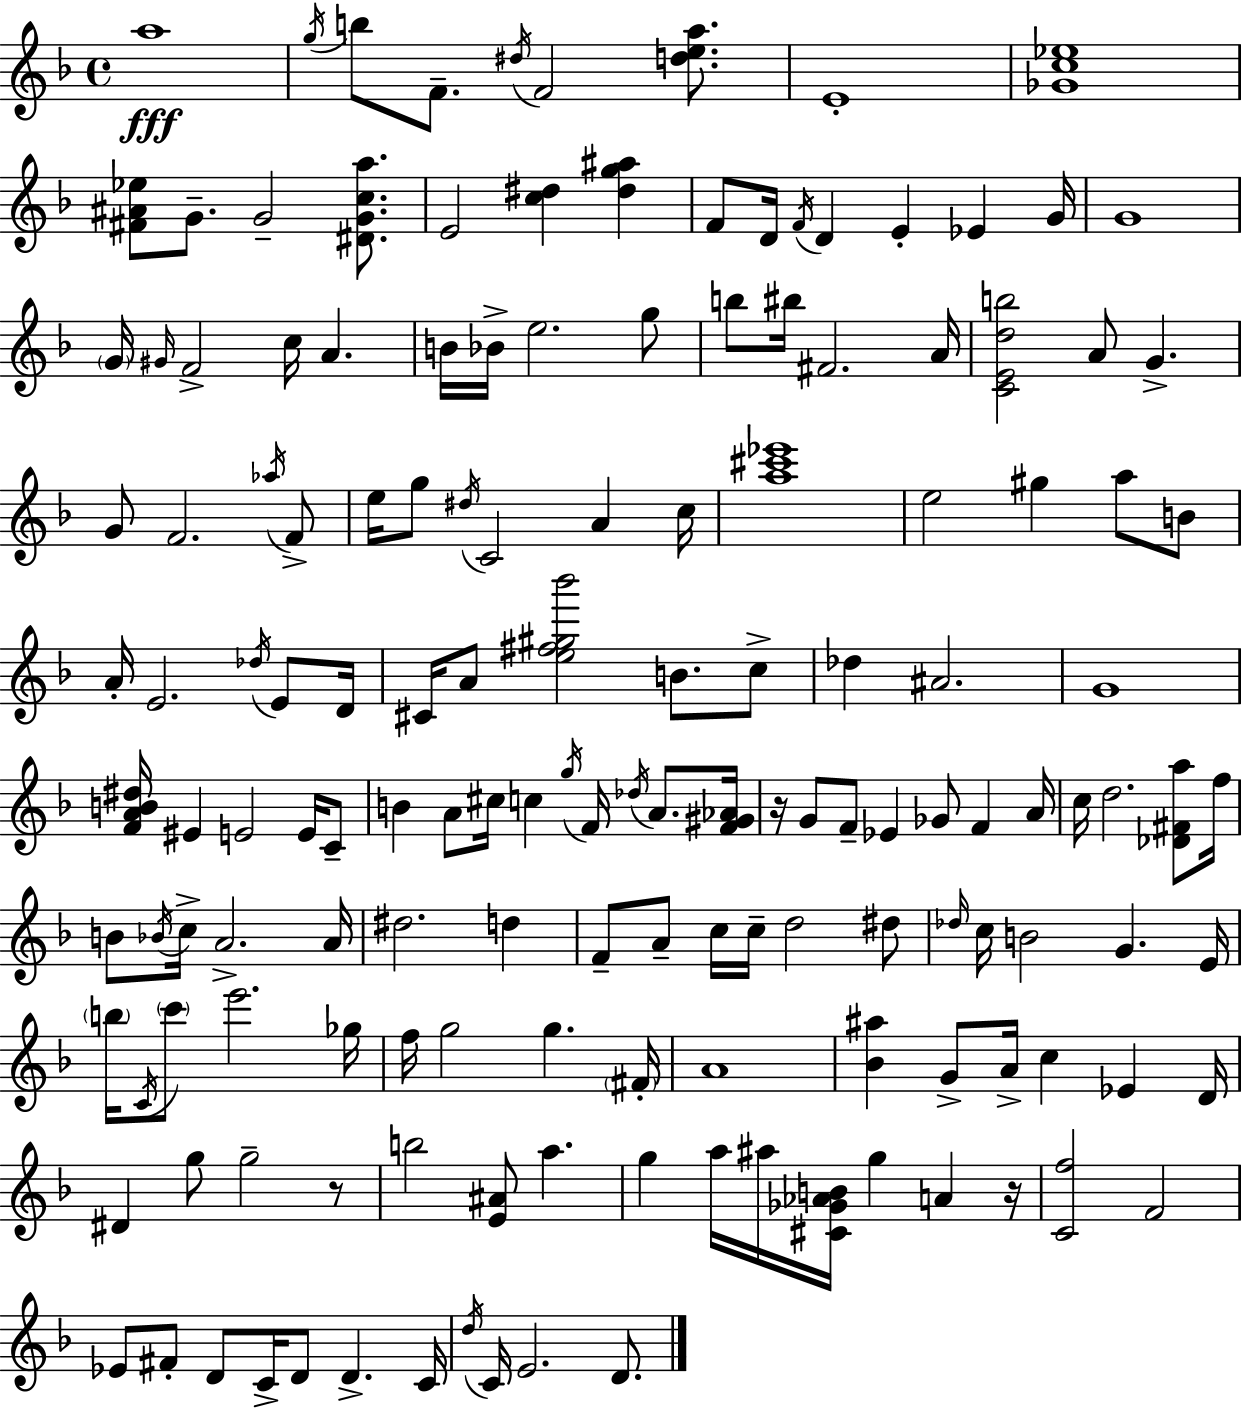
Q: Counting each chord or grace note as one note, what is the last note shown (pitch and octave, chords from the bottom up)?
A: D4